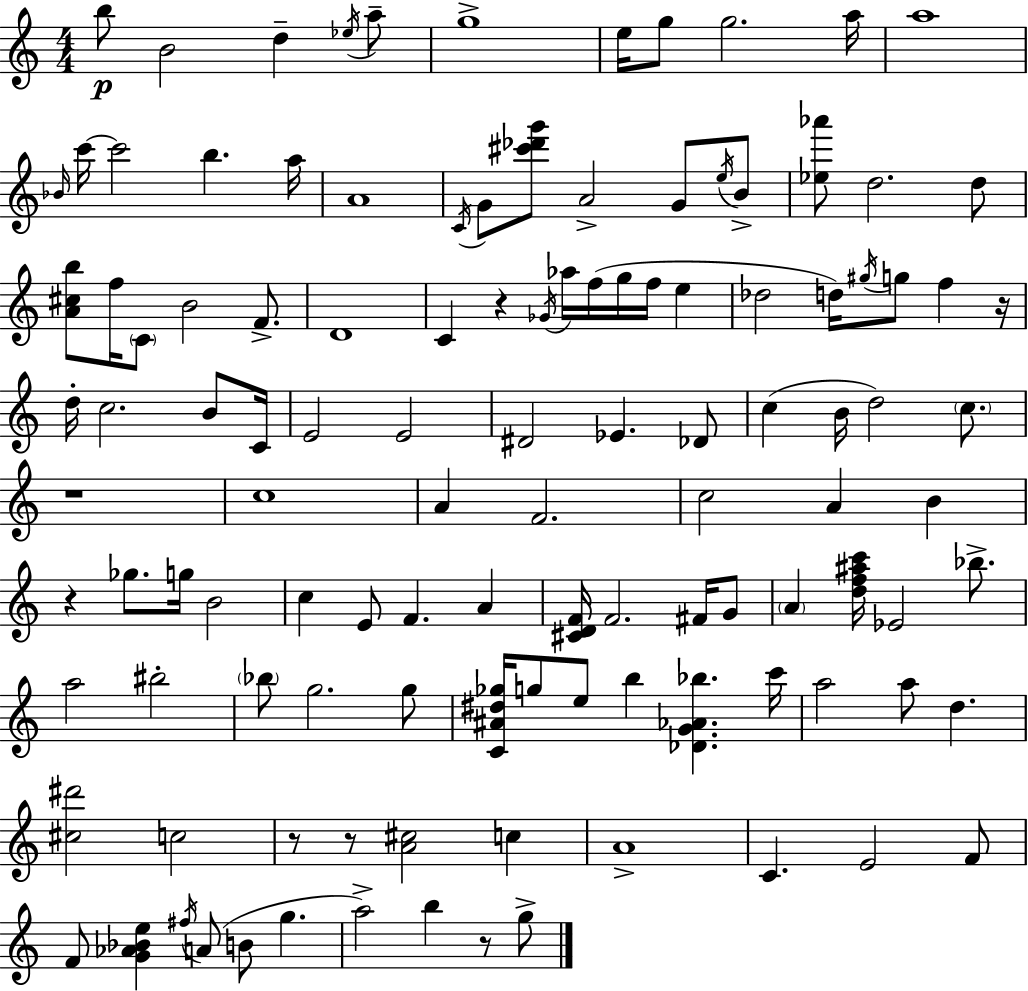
{
  \clef treble
  \numericTimeSignature
  \time 4/4
  \key a \minor
  b''8\p b'2 d''4-- \acciaccatura { ees''16 } a''8-- | g''1-> | e''16 g''8 g''2. a''16 | a''1 | \break \grace { bes'16 } c'''16~ c'''2 b''4. a''16 | a'1 | \acciaccatura { c'16 } g'8 <cis''' des''' g'''>8 a'2-> g'8 \acciaccatura { e''16 } b'8-> | <ees'' aes'''>8 d''2. d''8 | \break <a' cis'' b''>8 f''16 \parenthesize c'8 b'2 f'8.-> | d'1 | c'4 r4 \acciaccatura { ges'16 } aes''16 f''16( g''16 f''16 e''4 | des''2 d''16) \acciaccatura { gis''16 } g''8 f''4 r16 | \break d''16-. c''2. b'8 c'16 | e'2 e'2 | dis'2 ees'4. des'8 | c''4( b'16 d''2) \parenthesize c''8. | \break r1 | c''1 | a'4 f'2. | c''2 a'4 b'4 | \break r4 ges''8. g''16 b'2 | c''4 e'8 f'4. a'4 | <cis' d' f'>16 f'2. fis'16 g'8 | \parenthesize a'4 <d'' f'' ais'' c'''>16 ees'2 bes''8.-> | \break a''2 bis''2-. | \parenthesize bes''8 g''2. g''8 | <c' ais' dis'' ges''>16 g''8 e''8 b''4 <des' g' aes' bes''>4. c'''16 | a''2 a''8 d''4. | \break <cis'' dis'''>2 c''2 | r8 r8 <a' cis''>2 c''4 | a'1-> | c'4. e'2 f'8 | \break f'8 <g' aes' bes' e''>4 \acciaccatura { fis''16 }( a'8 b'8 g''4. | a''2->) b''4 r8 g''8-> | \bar "|."
}